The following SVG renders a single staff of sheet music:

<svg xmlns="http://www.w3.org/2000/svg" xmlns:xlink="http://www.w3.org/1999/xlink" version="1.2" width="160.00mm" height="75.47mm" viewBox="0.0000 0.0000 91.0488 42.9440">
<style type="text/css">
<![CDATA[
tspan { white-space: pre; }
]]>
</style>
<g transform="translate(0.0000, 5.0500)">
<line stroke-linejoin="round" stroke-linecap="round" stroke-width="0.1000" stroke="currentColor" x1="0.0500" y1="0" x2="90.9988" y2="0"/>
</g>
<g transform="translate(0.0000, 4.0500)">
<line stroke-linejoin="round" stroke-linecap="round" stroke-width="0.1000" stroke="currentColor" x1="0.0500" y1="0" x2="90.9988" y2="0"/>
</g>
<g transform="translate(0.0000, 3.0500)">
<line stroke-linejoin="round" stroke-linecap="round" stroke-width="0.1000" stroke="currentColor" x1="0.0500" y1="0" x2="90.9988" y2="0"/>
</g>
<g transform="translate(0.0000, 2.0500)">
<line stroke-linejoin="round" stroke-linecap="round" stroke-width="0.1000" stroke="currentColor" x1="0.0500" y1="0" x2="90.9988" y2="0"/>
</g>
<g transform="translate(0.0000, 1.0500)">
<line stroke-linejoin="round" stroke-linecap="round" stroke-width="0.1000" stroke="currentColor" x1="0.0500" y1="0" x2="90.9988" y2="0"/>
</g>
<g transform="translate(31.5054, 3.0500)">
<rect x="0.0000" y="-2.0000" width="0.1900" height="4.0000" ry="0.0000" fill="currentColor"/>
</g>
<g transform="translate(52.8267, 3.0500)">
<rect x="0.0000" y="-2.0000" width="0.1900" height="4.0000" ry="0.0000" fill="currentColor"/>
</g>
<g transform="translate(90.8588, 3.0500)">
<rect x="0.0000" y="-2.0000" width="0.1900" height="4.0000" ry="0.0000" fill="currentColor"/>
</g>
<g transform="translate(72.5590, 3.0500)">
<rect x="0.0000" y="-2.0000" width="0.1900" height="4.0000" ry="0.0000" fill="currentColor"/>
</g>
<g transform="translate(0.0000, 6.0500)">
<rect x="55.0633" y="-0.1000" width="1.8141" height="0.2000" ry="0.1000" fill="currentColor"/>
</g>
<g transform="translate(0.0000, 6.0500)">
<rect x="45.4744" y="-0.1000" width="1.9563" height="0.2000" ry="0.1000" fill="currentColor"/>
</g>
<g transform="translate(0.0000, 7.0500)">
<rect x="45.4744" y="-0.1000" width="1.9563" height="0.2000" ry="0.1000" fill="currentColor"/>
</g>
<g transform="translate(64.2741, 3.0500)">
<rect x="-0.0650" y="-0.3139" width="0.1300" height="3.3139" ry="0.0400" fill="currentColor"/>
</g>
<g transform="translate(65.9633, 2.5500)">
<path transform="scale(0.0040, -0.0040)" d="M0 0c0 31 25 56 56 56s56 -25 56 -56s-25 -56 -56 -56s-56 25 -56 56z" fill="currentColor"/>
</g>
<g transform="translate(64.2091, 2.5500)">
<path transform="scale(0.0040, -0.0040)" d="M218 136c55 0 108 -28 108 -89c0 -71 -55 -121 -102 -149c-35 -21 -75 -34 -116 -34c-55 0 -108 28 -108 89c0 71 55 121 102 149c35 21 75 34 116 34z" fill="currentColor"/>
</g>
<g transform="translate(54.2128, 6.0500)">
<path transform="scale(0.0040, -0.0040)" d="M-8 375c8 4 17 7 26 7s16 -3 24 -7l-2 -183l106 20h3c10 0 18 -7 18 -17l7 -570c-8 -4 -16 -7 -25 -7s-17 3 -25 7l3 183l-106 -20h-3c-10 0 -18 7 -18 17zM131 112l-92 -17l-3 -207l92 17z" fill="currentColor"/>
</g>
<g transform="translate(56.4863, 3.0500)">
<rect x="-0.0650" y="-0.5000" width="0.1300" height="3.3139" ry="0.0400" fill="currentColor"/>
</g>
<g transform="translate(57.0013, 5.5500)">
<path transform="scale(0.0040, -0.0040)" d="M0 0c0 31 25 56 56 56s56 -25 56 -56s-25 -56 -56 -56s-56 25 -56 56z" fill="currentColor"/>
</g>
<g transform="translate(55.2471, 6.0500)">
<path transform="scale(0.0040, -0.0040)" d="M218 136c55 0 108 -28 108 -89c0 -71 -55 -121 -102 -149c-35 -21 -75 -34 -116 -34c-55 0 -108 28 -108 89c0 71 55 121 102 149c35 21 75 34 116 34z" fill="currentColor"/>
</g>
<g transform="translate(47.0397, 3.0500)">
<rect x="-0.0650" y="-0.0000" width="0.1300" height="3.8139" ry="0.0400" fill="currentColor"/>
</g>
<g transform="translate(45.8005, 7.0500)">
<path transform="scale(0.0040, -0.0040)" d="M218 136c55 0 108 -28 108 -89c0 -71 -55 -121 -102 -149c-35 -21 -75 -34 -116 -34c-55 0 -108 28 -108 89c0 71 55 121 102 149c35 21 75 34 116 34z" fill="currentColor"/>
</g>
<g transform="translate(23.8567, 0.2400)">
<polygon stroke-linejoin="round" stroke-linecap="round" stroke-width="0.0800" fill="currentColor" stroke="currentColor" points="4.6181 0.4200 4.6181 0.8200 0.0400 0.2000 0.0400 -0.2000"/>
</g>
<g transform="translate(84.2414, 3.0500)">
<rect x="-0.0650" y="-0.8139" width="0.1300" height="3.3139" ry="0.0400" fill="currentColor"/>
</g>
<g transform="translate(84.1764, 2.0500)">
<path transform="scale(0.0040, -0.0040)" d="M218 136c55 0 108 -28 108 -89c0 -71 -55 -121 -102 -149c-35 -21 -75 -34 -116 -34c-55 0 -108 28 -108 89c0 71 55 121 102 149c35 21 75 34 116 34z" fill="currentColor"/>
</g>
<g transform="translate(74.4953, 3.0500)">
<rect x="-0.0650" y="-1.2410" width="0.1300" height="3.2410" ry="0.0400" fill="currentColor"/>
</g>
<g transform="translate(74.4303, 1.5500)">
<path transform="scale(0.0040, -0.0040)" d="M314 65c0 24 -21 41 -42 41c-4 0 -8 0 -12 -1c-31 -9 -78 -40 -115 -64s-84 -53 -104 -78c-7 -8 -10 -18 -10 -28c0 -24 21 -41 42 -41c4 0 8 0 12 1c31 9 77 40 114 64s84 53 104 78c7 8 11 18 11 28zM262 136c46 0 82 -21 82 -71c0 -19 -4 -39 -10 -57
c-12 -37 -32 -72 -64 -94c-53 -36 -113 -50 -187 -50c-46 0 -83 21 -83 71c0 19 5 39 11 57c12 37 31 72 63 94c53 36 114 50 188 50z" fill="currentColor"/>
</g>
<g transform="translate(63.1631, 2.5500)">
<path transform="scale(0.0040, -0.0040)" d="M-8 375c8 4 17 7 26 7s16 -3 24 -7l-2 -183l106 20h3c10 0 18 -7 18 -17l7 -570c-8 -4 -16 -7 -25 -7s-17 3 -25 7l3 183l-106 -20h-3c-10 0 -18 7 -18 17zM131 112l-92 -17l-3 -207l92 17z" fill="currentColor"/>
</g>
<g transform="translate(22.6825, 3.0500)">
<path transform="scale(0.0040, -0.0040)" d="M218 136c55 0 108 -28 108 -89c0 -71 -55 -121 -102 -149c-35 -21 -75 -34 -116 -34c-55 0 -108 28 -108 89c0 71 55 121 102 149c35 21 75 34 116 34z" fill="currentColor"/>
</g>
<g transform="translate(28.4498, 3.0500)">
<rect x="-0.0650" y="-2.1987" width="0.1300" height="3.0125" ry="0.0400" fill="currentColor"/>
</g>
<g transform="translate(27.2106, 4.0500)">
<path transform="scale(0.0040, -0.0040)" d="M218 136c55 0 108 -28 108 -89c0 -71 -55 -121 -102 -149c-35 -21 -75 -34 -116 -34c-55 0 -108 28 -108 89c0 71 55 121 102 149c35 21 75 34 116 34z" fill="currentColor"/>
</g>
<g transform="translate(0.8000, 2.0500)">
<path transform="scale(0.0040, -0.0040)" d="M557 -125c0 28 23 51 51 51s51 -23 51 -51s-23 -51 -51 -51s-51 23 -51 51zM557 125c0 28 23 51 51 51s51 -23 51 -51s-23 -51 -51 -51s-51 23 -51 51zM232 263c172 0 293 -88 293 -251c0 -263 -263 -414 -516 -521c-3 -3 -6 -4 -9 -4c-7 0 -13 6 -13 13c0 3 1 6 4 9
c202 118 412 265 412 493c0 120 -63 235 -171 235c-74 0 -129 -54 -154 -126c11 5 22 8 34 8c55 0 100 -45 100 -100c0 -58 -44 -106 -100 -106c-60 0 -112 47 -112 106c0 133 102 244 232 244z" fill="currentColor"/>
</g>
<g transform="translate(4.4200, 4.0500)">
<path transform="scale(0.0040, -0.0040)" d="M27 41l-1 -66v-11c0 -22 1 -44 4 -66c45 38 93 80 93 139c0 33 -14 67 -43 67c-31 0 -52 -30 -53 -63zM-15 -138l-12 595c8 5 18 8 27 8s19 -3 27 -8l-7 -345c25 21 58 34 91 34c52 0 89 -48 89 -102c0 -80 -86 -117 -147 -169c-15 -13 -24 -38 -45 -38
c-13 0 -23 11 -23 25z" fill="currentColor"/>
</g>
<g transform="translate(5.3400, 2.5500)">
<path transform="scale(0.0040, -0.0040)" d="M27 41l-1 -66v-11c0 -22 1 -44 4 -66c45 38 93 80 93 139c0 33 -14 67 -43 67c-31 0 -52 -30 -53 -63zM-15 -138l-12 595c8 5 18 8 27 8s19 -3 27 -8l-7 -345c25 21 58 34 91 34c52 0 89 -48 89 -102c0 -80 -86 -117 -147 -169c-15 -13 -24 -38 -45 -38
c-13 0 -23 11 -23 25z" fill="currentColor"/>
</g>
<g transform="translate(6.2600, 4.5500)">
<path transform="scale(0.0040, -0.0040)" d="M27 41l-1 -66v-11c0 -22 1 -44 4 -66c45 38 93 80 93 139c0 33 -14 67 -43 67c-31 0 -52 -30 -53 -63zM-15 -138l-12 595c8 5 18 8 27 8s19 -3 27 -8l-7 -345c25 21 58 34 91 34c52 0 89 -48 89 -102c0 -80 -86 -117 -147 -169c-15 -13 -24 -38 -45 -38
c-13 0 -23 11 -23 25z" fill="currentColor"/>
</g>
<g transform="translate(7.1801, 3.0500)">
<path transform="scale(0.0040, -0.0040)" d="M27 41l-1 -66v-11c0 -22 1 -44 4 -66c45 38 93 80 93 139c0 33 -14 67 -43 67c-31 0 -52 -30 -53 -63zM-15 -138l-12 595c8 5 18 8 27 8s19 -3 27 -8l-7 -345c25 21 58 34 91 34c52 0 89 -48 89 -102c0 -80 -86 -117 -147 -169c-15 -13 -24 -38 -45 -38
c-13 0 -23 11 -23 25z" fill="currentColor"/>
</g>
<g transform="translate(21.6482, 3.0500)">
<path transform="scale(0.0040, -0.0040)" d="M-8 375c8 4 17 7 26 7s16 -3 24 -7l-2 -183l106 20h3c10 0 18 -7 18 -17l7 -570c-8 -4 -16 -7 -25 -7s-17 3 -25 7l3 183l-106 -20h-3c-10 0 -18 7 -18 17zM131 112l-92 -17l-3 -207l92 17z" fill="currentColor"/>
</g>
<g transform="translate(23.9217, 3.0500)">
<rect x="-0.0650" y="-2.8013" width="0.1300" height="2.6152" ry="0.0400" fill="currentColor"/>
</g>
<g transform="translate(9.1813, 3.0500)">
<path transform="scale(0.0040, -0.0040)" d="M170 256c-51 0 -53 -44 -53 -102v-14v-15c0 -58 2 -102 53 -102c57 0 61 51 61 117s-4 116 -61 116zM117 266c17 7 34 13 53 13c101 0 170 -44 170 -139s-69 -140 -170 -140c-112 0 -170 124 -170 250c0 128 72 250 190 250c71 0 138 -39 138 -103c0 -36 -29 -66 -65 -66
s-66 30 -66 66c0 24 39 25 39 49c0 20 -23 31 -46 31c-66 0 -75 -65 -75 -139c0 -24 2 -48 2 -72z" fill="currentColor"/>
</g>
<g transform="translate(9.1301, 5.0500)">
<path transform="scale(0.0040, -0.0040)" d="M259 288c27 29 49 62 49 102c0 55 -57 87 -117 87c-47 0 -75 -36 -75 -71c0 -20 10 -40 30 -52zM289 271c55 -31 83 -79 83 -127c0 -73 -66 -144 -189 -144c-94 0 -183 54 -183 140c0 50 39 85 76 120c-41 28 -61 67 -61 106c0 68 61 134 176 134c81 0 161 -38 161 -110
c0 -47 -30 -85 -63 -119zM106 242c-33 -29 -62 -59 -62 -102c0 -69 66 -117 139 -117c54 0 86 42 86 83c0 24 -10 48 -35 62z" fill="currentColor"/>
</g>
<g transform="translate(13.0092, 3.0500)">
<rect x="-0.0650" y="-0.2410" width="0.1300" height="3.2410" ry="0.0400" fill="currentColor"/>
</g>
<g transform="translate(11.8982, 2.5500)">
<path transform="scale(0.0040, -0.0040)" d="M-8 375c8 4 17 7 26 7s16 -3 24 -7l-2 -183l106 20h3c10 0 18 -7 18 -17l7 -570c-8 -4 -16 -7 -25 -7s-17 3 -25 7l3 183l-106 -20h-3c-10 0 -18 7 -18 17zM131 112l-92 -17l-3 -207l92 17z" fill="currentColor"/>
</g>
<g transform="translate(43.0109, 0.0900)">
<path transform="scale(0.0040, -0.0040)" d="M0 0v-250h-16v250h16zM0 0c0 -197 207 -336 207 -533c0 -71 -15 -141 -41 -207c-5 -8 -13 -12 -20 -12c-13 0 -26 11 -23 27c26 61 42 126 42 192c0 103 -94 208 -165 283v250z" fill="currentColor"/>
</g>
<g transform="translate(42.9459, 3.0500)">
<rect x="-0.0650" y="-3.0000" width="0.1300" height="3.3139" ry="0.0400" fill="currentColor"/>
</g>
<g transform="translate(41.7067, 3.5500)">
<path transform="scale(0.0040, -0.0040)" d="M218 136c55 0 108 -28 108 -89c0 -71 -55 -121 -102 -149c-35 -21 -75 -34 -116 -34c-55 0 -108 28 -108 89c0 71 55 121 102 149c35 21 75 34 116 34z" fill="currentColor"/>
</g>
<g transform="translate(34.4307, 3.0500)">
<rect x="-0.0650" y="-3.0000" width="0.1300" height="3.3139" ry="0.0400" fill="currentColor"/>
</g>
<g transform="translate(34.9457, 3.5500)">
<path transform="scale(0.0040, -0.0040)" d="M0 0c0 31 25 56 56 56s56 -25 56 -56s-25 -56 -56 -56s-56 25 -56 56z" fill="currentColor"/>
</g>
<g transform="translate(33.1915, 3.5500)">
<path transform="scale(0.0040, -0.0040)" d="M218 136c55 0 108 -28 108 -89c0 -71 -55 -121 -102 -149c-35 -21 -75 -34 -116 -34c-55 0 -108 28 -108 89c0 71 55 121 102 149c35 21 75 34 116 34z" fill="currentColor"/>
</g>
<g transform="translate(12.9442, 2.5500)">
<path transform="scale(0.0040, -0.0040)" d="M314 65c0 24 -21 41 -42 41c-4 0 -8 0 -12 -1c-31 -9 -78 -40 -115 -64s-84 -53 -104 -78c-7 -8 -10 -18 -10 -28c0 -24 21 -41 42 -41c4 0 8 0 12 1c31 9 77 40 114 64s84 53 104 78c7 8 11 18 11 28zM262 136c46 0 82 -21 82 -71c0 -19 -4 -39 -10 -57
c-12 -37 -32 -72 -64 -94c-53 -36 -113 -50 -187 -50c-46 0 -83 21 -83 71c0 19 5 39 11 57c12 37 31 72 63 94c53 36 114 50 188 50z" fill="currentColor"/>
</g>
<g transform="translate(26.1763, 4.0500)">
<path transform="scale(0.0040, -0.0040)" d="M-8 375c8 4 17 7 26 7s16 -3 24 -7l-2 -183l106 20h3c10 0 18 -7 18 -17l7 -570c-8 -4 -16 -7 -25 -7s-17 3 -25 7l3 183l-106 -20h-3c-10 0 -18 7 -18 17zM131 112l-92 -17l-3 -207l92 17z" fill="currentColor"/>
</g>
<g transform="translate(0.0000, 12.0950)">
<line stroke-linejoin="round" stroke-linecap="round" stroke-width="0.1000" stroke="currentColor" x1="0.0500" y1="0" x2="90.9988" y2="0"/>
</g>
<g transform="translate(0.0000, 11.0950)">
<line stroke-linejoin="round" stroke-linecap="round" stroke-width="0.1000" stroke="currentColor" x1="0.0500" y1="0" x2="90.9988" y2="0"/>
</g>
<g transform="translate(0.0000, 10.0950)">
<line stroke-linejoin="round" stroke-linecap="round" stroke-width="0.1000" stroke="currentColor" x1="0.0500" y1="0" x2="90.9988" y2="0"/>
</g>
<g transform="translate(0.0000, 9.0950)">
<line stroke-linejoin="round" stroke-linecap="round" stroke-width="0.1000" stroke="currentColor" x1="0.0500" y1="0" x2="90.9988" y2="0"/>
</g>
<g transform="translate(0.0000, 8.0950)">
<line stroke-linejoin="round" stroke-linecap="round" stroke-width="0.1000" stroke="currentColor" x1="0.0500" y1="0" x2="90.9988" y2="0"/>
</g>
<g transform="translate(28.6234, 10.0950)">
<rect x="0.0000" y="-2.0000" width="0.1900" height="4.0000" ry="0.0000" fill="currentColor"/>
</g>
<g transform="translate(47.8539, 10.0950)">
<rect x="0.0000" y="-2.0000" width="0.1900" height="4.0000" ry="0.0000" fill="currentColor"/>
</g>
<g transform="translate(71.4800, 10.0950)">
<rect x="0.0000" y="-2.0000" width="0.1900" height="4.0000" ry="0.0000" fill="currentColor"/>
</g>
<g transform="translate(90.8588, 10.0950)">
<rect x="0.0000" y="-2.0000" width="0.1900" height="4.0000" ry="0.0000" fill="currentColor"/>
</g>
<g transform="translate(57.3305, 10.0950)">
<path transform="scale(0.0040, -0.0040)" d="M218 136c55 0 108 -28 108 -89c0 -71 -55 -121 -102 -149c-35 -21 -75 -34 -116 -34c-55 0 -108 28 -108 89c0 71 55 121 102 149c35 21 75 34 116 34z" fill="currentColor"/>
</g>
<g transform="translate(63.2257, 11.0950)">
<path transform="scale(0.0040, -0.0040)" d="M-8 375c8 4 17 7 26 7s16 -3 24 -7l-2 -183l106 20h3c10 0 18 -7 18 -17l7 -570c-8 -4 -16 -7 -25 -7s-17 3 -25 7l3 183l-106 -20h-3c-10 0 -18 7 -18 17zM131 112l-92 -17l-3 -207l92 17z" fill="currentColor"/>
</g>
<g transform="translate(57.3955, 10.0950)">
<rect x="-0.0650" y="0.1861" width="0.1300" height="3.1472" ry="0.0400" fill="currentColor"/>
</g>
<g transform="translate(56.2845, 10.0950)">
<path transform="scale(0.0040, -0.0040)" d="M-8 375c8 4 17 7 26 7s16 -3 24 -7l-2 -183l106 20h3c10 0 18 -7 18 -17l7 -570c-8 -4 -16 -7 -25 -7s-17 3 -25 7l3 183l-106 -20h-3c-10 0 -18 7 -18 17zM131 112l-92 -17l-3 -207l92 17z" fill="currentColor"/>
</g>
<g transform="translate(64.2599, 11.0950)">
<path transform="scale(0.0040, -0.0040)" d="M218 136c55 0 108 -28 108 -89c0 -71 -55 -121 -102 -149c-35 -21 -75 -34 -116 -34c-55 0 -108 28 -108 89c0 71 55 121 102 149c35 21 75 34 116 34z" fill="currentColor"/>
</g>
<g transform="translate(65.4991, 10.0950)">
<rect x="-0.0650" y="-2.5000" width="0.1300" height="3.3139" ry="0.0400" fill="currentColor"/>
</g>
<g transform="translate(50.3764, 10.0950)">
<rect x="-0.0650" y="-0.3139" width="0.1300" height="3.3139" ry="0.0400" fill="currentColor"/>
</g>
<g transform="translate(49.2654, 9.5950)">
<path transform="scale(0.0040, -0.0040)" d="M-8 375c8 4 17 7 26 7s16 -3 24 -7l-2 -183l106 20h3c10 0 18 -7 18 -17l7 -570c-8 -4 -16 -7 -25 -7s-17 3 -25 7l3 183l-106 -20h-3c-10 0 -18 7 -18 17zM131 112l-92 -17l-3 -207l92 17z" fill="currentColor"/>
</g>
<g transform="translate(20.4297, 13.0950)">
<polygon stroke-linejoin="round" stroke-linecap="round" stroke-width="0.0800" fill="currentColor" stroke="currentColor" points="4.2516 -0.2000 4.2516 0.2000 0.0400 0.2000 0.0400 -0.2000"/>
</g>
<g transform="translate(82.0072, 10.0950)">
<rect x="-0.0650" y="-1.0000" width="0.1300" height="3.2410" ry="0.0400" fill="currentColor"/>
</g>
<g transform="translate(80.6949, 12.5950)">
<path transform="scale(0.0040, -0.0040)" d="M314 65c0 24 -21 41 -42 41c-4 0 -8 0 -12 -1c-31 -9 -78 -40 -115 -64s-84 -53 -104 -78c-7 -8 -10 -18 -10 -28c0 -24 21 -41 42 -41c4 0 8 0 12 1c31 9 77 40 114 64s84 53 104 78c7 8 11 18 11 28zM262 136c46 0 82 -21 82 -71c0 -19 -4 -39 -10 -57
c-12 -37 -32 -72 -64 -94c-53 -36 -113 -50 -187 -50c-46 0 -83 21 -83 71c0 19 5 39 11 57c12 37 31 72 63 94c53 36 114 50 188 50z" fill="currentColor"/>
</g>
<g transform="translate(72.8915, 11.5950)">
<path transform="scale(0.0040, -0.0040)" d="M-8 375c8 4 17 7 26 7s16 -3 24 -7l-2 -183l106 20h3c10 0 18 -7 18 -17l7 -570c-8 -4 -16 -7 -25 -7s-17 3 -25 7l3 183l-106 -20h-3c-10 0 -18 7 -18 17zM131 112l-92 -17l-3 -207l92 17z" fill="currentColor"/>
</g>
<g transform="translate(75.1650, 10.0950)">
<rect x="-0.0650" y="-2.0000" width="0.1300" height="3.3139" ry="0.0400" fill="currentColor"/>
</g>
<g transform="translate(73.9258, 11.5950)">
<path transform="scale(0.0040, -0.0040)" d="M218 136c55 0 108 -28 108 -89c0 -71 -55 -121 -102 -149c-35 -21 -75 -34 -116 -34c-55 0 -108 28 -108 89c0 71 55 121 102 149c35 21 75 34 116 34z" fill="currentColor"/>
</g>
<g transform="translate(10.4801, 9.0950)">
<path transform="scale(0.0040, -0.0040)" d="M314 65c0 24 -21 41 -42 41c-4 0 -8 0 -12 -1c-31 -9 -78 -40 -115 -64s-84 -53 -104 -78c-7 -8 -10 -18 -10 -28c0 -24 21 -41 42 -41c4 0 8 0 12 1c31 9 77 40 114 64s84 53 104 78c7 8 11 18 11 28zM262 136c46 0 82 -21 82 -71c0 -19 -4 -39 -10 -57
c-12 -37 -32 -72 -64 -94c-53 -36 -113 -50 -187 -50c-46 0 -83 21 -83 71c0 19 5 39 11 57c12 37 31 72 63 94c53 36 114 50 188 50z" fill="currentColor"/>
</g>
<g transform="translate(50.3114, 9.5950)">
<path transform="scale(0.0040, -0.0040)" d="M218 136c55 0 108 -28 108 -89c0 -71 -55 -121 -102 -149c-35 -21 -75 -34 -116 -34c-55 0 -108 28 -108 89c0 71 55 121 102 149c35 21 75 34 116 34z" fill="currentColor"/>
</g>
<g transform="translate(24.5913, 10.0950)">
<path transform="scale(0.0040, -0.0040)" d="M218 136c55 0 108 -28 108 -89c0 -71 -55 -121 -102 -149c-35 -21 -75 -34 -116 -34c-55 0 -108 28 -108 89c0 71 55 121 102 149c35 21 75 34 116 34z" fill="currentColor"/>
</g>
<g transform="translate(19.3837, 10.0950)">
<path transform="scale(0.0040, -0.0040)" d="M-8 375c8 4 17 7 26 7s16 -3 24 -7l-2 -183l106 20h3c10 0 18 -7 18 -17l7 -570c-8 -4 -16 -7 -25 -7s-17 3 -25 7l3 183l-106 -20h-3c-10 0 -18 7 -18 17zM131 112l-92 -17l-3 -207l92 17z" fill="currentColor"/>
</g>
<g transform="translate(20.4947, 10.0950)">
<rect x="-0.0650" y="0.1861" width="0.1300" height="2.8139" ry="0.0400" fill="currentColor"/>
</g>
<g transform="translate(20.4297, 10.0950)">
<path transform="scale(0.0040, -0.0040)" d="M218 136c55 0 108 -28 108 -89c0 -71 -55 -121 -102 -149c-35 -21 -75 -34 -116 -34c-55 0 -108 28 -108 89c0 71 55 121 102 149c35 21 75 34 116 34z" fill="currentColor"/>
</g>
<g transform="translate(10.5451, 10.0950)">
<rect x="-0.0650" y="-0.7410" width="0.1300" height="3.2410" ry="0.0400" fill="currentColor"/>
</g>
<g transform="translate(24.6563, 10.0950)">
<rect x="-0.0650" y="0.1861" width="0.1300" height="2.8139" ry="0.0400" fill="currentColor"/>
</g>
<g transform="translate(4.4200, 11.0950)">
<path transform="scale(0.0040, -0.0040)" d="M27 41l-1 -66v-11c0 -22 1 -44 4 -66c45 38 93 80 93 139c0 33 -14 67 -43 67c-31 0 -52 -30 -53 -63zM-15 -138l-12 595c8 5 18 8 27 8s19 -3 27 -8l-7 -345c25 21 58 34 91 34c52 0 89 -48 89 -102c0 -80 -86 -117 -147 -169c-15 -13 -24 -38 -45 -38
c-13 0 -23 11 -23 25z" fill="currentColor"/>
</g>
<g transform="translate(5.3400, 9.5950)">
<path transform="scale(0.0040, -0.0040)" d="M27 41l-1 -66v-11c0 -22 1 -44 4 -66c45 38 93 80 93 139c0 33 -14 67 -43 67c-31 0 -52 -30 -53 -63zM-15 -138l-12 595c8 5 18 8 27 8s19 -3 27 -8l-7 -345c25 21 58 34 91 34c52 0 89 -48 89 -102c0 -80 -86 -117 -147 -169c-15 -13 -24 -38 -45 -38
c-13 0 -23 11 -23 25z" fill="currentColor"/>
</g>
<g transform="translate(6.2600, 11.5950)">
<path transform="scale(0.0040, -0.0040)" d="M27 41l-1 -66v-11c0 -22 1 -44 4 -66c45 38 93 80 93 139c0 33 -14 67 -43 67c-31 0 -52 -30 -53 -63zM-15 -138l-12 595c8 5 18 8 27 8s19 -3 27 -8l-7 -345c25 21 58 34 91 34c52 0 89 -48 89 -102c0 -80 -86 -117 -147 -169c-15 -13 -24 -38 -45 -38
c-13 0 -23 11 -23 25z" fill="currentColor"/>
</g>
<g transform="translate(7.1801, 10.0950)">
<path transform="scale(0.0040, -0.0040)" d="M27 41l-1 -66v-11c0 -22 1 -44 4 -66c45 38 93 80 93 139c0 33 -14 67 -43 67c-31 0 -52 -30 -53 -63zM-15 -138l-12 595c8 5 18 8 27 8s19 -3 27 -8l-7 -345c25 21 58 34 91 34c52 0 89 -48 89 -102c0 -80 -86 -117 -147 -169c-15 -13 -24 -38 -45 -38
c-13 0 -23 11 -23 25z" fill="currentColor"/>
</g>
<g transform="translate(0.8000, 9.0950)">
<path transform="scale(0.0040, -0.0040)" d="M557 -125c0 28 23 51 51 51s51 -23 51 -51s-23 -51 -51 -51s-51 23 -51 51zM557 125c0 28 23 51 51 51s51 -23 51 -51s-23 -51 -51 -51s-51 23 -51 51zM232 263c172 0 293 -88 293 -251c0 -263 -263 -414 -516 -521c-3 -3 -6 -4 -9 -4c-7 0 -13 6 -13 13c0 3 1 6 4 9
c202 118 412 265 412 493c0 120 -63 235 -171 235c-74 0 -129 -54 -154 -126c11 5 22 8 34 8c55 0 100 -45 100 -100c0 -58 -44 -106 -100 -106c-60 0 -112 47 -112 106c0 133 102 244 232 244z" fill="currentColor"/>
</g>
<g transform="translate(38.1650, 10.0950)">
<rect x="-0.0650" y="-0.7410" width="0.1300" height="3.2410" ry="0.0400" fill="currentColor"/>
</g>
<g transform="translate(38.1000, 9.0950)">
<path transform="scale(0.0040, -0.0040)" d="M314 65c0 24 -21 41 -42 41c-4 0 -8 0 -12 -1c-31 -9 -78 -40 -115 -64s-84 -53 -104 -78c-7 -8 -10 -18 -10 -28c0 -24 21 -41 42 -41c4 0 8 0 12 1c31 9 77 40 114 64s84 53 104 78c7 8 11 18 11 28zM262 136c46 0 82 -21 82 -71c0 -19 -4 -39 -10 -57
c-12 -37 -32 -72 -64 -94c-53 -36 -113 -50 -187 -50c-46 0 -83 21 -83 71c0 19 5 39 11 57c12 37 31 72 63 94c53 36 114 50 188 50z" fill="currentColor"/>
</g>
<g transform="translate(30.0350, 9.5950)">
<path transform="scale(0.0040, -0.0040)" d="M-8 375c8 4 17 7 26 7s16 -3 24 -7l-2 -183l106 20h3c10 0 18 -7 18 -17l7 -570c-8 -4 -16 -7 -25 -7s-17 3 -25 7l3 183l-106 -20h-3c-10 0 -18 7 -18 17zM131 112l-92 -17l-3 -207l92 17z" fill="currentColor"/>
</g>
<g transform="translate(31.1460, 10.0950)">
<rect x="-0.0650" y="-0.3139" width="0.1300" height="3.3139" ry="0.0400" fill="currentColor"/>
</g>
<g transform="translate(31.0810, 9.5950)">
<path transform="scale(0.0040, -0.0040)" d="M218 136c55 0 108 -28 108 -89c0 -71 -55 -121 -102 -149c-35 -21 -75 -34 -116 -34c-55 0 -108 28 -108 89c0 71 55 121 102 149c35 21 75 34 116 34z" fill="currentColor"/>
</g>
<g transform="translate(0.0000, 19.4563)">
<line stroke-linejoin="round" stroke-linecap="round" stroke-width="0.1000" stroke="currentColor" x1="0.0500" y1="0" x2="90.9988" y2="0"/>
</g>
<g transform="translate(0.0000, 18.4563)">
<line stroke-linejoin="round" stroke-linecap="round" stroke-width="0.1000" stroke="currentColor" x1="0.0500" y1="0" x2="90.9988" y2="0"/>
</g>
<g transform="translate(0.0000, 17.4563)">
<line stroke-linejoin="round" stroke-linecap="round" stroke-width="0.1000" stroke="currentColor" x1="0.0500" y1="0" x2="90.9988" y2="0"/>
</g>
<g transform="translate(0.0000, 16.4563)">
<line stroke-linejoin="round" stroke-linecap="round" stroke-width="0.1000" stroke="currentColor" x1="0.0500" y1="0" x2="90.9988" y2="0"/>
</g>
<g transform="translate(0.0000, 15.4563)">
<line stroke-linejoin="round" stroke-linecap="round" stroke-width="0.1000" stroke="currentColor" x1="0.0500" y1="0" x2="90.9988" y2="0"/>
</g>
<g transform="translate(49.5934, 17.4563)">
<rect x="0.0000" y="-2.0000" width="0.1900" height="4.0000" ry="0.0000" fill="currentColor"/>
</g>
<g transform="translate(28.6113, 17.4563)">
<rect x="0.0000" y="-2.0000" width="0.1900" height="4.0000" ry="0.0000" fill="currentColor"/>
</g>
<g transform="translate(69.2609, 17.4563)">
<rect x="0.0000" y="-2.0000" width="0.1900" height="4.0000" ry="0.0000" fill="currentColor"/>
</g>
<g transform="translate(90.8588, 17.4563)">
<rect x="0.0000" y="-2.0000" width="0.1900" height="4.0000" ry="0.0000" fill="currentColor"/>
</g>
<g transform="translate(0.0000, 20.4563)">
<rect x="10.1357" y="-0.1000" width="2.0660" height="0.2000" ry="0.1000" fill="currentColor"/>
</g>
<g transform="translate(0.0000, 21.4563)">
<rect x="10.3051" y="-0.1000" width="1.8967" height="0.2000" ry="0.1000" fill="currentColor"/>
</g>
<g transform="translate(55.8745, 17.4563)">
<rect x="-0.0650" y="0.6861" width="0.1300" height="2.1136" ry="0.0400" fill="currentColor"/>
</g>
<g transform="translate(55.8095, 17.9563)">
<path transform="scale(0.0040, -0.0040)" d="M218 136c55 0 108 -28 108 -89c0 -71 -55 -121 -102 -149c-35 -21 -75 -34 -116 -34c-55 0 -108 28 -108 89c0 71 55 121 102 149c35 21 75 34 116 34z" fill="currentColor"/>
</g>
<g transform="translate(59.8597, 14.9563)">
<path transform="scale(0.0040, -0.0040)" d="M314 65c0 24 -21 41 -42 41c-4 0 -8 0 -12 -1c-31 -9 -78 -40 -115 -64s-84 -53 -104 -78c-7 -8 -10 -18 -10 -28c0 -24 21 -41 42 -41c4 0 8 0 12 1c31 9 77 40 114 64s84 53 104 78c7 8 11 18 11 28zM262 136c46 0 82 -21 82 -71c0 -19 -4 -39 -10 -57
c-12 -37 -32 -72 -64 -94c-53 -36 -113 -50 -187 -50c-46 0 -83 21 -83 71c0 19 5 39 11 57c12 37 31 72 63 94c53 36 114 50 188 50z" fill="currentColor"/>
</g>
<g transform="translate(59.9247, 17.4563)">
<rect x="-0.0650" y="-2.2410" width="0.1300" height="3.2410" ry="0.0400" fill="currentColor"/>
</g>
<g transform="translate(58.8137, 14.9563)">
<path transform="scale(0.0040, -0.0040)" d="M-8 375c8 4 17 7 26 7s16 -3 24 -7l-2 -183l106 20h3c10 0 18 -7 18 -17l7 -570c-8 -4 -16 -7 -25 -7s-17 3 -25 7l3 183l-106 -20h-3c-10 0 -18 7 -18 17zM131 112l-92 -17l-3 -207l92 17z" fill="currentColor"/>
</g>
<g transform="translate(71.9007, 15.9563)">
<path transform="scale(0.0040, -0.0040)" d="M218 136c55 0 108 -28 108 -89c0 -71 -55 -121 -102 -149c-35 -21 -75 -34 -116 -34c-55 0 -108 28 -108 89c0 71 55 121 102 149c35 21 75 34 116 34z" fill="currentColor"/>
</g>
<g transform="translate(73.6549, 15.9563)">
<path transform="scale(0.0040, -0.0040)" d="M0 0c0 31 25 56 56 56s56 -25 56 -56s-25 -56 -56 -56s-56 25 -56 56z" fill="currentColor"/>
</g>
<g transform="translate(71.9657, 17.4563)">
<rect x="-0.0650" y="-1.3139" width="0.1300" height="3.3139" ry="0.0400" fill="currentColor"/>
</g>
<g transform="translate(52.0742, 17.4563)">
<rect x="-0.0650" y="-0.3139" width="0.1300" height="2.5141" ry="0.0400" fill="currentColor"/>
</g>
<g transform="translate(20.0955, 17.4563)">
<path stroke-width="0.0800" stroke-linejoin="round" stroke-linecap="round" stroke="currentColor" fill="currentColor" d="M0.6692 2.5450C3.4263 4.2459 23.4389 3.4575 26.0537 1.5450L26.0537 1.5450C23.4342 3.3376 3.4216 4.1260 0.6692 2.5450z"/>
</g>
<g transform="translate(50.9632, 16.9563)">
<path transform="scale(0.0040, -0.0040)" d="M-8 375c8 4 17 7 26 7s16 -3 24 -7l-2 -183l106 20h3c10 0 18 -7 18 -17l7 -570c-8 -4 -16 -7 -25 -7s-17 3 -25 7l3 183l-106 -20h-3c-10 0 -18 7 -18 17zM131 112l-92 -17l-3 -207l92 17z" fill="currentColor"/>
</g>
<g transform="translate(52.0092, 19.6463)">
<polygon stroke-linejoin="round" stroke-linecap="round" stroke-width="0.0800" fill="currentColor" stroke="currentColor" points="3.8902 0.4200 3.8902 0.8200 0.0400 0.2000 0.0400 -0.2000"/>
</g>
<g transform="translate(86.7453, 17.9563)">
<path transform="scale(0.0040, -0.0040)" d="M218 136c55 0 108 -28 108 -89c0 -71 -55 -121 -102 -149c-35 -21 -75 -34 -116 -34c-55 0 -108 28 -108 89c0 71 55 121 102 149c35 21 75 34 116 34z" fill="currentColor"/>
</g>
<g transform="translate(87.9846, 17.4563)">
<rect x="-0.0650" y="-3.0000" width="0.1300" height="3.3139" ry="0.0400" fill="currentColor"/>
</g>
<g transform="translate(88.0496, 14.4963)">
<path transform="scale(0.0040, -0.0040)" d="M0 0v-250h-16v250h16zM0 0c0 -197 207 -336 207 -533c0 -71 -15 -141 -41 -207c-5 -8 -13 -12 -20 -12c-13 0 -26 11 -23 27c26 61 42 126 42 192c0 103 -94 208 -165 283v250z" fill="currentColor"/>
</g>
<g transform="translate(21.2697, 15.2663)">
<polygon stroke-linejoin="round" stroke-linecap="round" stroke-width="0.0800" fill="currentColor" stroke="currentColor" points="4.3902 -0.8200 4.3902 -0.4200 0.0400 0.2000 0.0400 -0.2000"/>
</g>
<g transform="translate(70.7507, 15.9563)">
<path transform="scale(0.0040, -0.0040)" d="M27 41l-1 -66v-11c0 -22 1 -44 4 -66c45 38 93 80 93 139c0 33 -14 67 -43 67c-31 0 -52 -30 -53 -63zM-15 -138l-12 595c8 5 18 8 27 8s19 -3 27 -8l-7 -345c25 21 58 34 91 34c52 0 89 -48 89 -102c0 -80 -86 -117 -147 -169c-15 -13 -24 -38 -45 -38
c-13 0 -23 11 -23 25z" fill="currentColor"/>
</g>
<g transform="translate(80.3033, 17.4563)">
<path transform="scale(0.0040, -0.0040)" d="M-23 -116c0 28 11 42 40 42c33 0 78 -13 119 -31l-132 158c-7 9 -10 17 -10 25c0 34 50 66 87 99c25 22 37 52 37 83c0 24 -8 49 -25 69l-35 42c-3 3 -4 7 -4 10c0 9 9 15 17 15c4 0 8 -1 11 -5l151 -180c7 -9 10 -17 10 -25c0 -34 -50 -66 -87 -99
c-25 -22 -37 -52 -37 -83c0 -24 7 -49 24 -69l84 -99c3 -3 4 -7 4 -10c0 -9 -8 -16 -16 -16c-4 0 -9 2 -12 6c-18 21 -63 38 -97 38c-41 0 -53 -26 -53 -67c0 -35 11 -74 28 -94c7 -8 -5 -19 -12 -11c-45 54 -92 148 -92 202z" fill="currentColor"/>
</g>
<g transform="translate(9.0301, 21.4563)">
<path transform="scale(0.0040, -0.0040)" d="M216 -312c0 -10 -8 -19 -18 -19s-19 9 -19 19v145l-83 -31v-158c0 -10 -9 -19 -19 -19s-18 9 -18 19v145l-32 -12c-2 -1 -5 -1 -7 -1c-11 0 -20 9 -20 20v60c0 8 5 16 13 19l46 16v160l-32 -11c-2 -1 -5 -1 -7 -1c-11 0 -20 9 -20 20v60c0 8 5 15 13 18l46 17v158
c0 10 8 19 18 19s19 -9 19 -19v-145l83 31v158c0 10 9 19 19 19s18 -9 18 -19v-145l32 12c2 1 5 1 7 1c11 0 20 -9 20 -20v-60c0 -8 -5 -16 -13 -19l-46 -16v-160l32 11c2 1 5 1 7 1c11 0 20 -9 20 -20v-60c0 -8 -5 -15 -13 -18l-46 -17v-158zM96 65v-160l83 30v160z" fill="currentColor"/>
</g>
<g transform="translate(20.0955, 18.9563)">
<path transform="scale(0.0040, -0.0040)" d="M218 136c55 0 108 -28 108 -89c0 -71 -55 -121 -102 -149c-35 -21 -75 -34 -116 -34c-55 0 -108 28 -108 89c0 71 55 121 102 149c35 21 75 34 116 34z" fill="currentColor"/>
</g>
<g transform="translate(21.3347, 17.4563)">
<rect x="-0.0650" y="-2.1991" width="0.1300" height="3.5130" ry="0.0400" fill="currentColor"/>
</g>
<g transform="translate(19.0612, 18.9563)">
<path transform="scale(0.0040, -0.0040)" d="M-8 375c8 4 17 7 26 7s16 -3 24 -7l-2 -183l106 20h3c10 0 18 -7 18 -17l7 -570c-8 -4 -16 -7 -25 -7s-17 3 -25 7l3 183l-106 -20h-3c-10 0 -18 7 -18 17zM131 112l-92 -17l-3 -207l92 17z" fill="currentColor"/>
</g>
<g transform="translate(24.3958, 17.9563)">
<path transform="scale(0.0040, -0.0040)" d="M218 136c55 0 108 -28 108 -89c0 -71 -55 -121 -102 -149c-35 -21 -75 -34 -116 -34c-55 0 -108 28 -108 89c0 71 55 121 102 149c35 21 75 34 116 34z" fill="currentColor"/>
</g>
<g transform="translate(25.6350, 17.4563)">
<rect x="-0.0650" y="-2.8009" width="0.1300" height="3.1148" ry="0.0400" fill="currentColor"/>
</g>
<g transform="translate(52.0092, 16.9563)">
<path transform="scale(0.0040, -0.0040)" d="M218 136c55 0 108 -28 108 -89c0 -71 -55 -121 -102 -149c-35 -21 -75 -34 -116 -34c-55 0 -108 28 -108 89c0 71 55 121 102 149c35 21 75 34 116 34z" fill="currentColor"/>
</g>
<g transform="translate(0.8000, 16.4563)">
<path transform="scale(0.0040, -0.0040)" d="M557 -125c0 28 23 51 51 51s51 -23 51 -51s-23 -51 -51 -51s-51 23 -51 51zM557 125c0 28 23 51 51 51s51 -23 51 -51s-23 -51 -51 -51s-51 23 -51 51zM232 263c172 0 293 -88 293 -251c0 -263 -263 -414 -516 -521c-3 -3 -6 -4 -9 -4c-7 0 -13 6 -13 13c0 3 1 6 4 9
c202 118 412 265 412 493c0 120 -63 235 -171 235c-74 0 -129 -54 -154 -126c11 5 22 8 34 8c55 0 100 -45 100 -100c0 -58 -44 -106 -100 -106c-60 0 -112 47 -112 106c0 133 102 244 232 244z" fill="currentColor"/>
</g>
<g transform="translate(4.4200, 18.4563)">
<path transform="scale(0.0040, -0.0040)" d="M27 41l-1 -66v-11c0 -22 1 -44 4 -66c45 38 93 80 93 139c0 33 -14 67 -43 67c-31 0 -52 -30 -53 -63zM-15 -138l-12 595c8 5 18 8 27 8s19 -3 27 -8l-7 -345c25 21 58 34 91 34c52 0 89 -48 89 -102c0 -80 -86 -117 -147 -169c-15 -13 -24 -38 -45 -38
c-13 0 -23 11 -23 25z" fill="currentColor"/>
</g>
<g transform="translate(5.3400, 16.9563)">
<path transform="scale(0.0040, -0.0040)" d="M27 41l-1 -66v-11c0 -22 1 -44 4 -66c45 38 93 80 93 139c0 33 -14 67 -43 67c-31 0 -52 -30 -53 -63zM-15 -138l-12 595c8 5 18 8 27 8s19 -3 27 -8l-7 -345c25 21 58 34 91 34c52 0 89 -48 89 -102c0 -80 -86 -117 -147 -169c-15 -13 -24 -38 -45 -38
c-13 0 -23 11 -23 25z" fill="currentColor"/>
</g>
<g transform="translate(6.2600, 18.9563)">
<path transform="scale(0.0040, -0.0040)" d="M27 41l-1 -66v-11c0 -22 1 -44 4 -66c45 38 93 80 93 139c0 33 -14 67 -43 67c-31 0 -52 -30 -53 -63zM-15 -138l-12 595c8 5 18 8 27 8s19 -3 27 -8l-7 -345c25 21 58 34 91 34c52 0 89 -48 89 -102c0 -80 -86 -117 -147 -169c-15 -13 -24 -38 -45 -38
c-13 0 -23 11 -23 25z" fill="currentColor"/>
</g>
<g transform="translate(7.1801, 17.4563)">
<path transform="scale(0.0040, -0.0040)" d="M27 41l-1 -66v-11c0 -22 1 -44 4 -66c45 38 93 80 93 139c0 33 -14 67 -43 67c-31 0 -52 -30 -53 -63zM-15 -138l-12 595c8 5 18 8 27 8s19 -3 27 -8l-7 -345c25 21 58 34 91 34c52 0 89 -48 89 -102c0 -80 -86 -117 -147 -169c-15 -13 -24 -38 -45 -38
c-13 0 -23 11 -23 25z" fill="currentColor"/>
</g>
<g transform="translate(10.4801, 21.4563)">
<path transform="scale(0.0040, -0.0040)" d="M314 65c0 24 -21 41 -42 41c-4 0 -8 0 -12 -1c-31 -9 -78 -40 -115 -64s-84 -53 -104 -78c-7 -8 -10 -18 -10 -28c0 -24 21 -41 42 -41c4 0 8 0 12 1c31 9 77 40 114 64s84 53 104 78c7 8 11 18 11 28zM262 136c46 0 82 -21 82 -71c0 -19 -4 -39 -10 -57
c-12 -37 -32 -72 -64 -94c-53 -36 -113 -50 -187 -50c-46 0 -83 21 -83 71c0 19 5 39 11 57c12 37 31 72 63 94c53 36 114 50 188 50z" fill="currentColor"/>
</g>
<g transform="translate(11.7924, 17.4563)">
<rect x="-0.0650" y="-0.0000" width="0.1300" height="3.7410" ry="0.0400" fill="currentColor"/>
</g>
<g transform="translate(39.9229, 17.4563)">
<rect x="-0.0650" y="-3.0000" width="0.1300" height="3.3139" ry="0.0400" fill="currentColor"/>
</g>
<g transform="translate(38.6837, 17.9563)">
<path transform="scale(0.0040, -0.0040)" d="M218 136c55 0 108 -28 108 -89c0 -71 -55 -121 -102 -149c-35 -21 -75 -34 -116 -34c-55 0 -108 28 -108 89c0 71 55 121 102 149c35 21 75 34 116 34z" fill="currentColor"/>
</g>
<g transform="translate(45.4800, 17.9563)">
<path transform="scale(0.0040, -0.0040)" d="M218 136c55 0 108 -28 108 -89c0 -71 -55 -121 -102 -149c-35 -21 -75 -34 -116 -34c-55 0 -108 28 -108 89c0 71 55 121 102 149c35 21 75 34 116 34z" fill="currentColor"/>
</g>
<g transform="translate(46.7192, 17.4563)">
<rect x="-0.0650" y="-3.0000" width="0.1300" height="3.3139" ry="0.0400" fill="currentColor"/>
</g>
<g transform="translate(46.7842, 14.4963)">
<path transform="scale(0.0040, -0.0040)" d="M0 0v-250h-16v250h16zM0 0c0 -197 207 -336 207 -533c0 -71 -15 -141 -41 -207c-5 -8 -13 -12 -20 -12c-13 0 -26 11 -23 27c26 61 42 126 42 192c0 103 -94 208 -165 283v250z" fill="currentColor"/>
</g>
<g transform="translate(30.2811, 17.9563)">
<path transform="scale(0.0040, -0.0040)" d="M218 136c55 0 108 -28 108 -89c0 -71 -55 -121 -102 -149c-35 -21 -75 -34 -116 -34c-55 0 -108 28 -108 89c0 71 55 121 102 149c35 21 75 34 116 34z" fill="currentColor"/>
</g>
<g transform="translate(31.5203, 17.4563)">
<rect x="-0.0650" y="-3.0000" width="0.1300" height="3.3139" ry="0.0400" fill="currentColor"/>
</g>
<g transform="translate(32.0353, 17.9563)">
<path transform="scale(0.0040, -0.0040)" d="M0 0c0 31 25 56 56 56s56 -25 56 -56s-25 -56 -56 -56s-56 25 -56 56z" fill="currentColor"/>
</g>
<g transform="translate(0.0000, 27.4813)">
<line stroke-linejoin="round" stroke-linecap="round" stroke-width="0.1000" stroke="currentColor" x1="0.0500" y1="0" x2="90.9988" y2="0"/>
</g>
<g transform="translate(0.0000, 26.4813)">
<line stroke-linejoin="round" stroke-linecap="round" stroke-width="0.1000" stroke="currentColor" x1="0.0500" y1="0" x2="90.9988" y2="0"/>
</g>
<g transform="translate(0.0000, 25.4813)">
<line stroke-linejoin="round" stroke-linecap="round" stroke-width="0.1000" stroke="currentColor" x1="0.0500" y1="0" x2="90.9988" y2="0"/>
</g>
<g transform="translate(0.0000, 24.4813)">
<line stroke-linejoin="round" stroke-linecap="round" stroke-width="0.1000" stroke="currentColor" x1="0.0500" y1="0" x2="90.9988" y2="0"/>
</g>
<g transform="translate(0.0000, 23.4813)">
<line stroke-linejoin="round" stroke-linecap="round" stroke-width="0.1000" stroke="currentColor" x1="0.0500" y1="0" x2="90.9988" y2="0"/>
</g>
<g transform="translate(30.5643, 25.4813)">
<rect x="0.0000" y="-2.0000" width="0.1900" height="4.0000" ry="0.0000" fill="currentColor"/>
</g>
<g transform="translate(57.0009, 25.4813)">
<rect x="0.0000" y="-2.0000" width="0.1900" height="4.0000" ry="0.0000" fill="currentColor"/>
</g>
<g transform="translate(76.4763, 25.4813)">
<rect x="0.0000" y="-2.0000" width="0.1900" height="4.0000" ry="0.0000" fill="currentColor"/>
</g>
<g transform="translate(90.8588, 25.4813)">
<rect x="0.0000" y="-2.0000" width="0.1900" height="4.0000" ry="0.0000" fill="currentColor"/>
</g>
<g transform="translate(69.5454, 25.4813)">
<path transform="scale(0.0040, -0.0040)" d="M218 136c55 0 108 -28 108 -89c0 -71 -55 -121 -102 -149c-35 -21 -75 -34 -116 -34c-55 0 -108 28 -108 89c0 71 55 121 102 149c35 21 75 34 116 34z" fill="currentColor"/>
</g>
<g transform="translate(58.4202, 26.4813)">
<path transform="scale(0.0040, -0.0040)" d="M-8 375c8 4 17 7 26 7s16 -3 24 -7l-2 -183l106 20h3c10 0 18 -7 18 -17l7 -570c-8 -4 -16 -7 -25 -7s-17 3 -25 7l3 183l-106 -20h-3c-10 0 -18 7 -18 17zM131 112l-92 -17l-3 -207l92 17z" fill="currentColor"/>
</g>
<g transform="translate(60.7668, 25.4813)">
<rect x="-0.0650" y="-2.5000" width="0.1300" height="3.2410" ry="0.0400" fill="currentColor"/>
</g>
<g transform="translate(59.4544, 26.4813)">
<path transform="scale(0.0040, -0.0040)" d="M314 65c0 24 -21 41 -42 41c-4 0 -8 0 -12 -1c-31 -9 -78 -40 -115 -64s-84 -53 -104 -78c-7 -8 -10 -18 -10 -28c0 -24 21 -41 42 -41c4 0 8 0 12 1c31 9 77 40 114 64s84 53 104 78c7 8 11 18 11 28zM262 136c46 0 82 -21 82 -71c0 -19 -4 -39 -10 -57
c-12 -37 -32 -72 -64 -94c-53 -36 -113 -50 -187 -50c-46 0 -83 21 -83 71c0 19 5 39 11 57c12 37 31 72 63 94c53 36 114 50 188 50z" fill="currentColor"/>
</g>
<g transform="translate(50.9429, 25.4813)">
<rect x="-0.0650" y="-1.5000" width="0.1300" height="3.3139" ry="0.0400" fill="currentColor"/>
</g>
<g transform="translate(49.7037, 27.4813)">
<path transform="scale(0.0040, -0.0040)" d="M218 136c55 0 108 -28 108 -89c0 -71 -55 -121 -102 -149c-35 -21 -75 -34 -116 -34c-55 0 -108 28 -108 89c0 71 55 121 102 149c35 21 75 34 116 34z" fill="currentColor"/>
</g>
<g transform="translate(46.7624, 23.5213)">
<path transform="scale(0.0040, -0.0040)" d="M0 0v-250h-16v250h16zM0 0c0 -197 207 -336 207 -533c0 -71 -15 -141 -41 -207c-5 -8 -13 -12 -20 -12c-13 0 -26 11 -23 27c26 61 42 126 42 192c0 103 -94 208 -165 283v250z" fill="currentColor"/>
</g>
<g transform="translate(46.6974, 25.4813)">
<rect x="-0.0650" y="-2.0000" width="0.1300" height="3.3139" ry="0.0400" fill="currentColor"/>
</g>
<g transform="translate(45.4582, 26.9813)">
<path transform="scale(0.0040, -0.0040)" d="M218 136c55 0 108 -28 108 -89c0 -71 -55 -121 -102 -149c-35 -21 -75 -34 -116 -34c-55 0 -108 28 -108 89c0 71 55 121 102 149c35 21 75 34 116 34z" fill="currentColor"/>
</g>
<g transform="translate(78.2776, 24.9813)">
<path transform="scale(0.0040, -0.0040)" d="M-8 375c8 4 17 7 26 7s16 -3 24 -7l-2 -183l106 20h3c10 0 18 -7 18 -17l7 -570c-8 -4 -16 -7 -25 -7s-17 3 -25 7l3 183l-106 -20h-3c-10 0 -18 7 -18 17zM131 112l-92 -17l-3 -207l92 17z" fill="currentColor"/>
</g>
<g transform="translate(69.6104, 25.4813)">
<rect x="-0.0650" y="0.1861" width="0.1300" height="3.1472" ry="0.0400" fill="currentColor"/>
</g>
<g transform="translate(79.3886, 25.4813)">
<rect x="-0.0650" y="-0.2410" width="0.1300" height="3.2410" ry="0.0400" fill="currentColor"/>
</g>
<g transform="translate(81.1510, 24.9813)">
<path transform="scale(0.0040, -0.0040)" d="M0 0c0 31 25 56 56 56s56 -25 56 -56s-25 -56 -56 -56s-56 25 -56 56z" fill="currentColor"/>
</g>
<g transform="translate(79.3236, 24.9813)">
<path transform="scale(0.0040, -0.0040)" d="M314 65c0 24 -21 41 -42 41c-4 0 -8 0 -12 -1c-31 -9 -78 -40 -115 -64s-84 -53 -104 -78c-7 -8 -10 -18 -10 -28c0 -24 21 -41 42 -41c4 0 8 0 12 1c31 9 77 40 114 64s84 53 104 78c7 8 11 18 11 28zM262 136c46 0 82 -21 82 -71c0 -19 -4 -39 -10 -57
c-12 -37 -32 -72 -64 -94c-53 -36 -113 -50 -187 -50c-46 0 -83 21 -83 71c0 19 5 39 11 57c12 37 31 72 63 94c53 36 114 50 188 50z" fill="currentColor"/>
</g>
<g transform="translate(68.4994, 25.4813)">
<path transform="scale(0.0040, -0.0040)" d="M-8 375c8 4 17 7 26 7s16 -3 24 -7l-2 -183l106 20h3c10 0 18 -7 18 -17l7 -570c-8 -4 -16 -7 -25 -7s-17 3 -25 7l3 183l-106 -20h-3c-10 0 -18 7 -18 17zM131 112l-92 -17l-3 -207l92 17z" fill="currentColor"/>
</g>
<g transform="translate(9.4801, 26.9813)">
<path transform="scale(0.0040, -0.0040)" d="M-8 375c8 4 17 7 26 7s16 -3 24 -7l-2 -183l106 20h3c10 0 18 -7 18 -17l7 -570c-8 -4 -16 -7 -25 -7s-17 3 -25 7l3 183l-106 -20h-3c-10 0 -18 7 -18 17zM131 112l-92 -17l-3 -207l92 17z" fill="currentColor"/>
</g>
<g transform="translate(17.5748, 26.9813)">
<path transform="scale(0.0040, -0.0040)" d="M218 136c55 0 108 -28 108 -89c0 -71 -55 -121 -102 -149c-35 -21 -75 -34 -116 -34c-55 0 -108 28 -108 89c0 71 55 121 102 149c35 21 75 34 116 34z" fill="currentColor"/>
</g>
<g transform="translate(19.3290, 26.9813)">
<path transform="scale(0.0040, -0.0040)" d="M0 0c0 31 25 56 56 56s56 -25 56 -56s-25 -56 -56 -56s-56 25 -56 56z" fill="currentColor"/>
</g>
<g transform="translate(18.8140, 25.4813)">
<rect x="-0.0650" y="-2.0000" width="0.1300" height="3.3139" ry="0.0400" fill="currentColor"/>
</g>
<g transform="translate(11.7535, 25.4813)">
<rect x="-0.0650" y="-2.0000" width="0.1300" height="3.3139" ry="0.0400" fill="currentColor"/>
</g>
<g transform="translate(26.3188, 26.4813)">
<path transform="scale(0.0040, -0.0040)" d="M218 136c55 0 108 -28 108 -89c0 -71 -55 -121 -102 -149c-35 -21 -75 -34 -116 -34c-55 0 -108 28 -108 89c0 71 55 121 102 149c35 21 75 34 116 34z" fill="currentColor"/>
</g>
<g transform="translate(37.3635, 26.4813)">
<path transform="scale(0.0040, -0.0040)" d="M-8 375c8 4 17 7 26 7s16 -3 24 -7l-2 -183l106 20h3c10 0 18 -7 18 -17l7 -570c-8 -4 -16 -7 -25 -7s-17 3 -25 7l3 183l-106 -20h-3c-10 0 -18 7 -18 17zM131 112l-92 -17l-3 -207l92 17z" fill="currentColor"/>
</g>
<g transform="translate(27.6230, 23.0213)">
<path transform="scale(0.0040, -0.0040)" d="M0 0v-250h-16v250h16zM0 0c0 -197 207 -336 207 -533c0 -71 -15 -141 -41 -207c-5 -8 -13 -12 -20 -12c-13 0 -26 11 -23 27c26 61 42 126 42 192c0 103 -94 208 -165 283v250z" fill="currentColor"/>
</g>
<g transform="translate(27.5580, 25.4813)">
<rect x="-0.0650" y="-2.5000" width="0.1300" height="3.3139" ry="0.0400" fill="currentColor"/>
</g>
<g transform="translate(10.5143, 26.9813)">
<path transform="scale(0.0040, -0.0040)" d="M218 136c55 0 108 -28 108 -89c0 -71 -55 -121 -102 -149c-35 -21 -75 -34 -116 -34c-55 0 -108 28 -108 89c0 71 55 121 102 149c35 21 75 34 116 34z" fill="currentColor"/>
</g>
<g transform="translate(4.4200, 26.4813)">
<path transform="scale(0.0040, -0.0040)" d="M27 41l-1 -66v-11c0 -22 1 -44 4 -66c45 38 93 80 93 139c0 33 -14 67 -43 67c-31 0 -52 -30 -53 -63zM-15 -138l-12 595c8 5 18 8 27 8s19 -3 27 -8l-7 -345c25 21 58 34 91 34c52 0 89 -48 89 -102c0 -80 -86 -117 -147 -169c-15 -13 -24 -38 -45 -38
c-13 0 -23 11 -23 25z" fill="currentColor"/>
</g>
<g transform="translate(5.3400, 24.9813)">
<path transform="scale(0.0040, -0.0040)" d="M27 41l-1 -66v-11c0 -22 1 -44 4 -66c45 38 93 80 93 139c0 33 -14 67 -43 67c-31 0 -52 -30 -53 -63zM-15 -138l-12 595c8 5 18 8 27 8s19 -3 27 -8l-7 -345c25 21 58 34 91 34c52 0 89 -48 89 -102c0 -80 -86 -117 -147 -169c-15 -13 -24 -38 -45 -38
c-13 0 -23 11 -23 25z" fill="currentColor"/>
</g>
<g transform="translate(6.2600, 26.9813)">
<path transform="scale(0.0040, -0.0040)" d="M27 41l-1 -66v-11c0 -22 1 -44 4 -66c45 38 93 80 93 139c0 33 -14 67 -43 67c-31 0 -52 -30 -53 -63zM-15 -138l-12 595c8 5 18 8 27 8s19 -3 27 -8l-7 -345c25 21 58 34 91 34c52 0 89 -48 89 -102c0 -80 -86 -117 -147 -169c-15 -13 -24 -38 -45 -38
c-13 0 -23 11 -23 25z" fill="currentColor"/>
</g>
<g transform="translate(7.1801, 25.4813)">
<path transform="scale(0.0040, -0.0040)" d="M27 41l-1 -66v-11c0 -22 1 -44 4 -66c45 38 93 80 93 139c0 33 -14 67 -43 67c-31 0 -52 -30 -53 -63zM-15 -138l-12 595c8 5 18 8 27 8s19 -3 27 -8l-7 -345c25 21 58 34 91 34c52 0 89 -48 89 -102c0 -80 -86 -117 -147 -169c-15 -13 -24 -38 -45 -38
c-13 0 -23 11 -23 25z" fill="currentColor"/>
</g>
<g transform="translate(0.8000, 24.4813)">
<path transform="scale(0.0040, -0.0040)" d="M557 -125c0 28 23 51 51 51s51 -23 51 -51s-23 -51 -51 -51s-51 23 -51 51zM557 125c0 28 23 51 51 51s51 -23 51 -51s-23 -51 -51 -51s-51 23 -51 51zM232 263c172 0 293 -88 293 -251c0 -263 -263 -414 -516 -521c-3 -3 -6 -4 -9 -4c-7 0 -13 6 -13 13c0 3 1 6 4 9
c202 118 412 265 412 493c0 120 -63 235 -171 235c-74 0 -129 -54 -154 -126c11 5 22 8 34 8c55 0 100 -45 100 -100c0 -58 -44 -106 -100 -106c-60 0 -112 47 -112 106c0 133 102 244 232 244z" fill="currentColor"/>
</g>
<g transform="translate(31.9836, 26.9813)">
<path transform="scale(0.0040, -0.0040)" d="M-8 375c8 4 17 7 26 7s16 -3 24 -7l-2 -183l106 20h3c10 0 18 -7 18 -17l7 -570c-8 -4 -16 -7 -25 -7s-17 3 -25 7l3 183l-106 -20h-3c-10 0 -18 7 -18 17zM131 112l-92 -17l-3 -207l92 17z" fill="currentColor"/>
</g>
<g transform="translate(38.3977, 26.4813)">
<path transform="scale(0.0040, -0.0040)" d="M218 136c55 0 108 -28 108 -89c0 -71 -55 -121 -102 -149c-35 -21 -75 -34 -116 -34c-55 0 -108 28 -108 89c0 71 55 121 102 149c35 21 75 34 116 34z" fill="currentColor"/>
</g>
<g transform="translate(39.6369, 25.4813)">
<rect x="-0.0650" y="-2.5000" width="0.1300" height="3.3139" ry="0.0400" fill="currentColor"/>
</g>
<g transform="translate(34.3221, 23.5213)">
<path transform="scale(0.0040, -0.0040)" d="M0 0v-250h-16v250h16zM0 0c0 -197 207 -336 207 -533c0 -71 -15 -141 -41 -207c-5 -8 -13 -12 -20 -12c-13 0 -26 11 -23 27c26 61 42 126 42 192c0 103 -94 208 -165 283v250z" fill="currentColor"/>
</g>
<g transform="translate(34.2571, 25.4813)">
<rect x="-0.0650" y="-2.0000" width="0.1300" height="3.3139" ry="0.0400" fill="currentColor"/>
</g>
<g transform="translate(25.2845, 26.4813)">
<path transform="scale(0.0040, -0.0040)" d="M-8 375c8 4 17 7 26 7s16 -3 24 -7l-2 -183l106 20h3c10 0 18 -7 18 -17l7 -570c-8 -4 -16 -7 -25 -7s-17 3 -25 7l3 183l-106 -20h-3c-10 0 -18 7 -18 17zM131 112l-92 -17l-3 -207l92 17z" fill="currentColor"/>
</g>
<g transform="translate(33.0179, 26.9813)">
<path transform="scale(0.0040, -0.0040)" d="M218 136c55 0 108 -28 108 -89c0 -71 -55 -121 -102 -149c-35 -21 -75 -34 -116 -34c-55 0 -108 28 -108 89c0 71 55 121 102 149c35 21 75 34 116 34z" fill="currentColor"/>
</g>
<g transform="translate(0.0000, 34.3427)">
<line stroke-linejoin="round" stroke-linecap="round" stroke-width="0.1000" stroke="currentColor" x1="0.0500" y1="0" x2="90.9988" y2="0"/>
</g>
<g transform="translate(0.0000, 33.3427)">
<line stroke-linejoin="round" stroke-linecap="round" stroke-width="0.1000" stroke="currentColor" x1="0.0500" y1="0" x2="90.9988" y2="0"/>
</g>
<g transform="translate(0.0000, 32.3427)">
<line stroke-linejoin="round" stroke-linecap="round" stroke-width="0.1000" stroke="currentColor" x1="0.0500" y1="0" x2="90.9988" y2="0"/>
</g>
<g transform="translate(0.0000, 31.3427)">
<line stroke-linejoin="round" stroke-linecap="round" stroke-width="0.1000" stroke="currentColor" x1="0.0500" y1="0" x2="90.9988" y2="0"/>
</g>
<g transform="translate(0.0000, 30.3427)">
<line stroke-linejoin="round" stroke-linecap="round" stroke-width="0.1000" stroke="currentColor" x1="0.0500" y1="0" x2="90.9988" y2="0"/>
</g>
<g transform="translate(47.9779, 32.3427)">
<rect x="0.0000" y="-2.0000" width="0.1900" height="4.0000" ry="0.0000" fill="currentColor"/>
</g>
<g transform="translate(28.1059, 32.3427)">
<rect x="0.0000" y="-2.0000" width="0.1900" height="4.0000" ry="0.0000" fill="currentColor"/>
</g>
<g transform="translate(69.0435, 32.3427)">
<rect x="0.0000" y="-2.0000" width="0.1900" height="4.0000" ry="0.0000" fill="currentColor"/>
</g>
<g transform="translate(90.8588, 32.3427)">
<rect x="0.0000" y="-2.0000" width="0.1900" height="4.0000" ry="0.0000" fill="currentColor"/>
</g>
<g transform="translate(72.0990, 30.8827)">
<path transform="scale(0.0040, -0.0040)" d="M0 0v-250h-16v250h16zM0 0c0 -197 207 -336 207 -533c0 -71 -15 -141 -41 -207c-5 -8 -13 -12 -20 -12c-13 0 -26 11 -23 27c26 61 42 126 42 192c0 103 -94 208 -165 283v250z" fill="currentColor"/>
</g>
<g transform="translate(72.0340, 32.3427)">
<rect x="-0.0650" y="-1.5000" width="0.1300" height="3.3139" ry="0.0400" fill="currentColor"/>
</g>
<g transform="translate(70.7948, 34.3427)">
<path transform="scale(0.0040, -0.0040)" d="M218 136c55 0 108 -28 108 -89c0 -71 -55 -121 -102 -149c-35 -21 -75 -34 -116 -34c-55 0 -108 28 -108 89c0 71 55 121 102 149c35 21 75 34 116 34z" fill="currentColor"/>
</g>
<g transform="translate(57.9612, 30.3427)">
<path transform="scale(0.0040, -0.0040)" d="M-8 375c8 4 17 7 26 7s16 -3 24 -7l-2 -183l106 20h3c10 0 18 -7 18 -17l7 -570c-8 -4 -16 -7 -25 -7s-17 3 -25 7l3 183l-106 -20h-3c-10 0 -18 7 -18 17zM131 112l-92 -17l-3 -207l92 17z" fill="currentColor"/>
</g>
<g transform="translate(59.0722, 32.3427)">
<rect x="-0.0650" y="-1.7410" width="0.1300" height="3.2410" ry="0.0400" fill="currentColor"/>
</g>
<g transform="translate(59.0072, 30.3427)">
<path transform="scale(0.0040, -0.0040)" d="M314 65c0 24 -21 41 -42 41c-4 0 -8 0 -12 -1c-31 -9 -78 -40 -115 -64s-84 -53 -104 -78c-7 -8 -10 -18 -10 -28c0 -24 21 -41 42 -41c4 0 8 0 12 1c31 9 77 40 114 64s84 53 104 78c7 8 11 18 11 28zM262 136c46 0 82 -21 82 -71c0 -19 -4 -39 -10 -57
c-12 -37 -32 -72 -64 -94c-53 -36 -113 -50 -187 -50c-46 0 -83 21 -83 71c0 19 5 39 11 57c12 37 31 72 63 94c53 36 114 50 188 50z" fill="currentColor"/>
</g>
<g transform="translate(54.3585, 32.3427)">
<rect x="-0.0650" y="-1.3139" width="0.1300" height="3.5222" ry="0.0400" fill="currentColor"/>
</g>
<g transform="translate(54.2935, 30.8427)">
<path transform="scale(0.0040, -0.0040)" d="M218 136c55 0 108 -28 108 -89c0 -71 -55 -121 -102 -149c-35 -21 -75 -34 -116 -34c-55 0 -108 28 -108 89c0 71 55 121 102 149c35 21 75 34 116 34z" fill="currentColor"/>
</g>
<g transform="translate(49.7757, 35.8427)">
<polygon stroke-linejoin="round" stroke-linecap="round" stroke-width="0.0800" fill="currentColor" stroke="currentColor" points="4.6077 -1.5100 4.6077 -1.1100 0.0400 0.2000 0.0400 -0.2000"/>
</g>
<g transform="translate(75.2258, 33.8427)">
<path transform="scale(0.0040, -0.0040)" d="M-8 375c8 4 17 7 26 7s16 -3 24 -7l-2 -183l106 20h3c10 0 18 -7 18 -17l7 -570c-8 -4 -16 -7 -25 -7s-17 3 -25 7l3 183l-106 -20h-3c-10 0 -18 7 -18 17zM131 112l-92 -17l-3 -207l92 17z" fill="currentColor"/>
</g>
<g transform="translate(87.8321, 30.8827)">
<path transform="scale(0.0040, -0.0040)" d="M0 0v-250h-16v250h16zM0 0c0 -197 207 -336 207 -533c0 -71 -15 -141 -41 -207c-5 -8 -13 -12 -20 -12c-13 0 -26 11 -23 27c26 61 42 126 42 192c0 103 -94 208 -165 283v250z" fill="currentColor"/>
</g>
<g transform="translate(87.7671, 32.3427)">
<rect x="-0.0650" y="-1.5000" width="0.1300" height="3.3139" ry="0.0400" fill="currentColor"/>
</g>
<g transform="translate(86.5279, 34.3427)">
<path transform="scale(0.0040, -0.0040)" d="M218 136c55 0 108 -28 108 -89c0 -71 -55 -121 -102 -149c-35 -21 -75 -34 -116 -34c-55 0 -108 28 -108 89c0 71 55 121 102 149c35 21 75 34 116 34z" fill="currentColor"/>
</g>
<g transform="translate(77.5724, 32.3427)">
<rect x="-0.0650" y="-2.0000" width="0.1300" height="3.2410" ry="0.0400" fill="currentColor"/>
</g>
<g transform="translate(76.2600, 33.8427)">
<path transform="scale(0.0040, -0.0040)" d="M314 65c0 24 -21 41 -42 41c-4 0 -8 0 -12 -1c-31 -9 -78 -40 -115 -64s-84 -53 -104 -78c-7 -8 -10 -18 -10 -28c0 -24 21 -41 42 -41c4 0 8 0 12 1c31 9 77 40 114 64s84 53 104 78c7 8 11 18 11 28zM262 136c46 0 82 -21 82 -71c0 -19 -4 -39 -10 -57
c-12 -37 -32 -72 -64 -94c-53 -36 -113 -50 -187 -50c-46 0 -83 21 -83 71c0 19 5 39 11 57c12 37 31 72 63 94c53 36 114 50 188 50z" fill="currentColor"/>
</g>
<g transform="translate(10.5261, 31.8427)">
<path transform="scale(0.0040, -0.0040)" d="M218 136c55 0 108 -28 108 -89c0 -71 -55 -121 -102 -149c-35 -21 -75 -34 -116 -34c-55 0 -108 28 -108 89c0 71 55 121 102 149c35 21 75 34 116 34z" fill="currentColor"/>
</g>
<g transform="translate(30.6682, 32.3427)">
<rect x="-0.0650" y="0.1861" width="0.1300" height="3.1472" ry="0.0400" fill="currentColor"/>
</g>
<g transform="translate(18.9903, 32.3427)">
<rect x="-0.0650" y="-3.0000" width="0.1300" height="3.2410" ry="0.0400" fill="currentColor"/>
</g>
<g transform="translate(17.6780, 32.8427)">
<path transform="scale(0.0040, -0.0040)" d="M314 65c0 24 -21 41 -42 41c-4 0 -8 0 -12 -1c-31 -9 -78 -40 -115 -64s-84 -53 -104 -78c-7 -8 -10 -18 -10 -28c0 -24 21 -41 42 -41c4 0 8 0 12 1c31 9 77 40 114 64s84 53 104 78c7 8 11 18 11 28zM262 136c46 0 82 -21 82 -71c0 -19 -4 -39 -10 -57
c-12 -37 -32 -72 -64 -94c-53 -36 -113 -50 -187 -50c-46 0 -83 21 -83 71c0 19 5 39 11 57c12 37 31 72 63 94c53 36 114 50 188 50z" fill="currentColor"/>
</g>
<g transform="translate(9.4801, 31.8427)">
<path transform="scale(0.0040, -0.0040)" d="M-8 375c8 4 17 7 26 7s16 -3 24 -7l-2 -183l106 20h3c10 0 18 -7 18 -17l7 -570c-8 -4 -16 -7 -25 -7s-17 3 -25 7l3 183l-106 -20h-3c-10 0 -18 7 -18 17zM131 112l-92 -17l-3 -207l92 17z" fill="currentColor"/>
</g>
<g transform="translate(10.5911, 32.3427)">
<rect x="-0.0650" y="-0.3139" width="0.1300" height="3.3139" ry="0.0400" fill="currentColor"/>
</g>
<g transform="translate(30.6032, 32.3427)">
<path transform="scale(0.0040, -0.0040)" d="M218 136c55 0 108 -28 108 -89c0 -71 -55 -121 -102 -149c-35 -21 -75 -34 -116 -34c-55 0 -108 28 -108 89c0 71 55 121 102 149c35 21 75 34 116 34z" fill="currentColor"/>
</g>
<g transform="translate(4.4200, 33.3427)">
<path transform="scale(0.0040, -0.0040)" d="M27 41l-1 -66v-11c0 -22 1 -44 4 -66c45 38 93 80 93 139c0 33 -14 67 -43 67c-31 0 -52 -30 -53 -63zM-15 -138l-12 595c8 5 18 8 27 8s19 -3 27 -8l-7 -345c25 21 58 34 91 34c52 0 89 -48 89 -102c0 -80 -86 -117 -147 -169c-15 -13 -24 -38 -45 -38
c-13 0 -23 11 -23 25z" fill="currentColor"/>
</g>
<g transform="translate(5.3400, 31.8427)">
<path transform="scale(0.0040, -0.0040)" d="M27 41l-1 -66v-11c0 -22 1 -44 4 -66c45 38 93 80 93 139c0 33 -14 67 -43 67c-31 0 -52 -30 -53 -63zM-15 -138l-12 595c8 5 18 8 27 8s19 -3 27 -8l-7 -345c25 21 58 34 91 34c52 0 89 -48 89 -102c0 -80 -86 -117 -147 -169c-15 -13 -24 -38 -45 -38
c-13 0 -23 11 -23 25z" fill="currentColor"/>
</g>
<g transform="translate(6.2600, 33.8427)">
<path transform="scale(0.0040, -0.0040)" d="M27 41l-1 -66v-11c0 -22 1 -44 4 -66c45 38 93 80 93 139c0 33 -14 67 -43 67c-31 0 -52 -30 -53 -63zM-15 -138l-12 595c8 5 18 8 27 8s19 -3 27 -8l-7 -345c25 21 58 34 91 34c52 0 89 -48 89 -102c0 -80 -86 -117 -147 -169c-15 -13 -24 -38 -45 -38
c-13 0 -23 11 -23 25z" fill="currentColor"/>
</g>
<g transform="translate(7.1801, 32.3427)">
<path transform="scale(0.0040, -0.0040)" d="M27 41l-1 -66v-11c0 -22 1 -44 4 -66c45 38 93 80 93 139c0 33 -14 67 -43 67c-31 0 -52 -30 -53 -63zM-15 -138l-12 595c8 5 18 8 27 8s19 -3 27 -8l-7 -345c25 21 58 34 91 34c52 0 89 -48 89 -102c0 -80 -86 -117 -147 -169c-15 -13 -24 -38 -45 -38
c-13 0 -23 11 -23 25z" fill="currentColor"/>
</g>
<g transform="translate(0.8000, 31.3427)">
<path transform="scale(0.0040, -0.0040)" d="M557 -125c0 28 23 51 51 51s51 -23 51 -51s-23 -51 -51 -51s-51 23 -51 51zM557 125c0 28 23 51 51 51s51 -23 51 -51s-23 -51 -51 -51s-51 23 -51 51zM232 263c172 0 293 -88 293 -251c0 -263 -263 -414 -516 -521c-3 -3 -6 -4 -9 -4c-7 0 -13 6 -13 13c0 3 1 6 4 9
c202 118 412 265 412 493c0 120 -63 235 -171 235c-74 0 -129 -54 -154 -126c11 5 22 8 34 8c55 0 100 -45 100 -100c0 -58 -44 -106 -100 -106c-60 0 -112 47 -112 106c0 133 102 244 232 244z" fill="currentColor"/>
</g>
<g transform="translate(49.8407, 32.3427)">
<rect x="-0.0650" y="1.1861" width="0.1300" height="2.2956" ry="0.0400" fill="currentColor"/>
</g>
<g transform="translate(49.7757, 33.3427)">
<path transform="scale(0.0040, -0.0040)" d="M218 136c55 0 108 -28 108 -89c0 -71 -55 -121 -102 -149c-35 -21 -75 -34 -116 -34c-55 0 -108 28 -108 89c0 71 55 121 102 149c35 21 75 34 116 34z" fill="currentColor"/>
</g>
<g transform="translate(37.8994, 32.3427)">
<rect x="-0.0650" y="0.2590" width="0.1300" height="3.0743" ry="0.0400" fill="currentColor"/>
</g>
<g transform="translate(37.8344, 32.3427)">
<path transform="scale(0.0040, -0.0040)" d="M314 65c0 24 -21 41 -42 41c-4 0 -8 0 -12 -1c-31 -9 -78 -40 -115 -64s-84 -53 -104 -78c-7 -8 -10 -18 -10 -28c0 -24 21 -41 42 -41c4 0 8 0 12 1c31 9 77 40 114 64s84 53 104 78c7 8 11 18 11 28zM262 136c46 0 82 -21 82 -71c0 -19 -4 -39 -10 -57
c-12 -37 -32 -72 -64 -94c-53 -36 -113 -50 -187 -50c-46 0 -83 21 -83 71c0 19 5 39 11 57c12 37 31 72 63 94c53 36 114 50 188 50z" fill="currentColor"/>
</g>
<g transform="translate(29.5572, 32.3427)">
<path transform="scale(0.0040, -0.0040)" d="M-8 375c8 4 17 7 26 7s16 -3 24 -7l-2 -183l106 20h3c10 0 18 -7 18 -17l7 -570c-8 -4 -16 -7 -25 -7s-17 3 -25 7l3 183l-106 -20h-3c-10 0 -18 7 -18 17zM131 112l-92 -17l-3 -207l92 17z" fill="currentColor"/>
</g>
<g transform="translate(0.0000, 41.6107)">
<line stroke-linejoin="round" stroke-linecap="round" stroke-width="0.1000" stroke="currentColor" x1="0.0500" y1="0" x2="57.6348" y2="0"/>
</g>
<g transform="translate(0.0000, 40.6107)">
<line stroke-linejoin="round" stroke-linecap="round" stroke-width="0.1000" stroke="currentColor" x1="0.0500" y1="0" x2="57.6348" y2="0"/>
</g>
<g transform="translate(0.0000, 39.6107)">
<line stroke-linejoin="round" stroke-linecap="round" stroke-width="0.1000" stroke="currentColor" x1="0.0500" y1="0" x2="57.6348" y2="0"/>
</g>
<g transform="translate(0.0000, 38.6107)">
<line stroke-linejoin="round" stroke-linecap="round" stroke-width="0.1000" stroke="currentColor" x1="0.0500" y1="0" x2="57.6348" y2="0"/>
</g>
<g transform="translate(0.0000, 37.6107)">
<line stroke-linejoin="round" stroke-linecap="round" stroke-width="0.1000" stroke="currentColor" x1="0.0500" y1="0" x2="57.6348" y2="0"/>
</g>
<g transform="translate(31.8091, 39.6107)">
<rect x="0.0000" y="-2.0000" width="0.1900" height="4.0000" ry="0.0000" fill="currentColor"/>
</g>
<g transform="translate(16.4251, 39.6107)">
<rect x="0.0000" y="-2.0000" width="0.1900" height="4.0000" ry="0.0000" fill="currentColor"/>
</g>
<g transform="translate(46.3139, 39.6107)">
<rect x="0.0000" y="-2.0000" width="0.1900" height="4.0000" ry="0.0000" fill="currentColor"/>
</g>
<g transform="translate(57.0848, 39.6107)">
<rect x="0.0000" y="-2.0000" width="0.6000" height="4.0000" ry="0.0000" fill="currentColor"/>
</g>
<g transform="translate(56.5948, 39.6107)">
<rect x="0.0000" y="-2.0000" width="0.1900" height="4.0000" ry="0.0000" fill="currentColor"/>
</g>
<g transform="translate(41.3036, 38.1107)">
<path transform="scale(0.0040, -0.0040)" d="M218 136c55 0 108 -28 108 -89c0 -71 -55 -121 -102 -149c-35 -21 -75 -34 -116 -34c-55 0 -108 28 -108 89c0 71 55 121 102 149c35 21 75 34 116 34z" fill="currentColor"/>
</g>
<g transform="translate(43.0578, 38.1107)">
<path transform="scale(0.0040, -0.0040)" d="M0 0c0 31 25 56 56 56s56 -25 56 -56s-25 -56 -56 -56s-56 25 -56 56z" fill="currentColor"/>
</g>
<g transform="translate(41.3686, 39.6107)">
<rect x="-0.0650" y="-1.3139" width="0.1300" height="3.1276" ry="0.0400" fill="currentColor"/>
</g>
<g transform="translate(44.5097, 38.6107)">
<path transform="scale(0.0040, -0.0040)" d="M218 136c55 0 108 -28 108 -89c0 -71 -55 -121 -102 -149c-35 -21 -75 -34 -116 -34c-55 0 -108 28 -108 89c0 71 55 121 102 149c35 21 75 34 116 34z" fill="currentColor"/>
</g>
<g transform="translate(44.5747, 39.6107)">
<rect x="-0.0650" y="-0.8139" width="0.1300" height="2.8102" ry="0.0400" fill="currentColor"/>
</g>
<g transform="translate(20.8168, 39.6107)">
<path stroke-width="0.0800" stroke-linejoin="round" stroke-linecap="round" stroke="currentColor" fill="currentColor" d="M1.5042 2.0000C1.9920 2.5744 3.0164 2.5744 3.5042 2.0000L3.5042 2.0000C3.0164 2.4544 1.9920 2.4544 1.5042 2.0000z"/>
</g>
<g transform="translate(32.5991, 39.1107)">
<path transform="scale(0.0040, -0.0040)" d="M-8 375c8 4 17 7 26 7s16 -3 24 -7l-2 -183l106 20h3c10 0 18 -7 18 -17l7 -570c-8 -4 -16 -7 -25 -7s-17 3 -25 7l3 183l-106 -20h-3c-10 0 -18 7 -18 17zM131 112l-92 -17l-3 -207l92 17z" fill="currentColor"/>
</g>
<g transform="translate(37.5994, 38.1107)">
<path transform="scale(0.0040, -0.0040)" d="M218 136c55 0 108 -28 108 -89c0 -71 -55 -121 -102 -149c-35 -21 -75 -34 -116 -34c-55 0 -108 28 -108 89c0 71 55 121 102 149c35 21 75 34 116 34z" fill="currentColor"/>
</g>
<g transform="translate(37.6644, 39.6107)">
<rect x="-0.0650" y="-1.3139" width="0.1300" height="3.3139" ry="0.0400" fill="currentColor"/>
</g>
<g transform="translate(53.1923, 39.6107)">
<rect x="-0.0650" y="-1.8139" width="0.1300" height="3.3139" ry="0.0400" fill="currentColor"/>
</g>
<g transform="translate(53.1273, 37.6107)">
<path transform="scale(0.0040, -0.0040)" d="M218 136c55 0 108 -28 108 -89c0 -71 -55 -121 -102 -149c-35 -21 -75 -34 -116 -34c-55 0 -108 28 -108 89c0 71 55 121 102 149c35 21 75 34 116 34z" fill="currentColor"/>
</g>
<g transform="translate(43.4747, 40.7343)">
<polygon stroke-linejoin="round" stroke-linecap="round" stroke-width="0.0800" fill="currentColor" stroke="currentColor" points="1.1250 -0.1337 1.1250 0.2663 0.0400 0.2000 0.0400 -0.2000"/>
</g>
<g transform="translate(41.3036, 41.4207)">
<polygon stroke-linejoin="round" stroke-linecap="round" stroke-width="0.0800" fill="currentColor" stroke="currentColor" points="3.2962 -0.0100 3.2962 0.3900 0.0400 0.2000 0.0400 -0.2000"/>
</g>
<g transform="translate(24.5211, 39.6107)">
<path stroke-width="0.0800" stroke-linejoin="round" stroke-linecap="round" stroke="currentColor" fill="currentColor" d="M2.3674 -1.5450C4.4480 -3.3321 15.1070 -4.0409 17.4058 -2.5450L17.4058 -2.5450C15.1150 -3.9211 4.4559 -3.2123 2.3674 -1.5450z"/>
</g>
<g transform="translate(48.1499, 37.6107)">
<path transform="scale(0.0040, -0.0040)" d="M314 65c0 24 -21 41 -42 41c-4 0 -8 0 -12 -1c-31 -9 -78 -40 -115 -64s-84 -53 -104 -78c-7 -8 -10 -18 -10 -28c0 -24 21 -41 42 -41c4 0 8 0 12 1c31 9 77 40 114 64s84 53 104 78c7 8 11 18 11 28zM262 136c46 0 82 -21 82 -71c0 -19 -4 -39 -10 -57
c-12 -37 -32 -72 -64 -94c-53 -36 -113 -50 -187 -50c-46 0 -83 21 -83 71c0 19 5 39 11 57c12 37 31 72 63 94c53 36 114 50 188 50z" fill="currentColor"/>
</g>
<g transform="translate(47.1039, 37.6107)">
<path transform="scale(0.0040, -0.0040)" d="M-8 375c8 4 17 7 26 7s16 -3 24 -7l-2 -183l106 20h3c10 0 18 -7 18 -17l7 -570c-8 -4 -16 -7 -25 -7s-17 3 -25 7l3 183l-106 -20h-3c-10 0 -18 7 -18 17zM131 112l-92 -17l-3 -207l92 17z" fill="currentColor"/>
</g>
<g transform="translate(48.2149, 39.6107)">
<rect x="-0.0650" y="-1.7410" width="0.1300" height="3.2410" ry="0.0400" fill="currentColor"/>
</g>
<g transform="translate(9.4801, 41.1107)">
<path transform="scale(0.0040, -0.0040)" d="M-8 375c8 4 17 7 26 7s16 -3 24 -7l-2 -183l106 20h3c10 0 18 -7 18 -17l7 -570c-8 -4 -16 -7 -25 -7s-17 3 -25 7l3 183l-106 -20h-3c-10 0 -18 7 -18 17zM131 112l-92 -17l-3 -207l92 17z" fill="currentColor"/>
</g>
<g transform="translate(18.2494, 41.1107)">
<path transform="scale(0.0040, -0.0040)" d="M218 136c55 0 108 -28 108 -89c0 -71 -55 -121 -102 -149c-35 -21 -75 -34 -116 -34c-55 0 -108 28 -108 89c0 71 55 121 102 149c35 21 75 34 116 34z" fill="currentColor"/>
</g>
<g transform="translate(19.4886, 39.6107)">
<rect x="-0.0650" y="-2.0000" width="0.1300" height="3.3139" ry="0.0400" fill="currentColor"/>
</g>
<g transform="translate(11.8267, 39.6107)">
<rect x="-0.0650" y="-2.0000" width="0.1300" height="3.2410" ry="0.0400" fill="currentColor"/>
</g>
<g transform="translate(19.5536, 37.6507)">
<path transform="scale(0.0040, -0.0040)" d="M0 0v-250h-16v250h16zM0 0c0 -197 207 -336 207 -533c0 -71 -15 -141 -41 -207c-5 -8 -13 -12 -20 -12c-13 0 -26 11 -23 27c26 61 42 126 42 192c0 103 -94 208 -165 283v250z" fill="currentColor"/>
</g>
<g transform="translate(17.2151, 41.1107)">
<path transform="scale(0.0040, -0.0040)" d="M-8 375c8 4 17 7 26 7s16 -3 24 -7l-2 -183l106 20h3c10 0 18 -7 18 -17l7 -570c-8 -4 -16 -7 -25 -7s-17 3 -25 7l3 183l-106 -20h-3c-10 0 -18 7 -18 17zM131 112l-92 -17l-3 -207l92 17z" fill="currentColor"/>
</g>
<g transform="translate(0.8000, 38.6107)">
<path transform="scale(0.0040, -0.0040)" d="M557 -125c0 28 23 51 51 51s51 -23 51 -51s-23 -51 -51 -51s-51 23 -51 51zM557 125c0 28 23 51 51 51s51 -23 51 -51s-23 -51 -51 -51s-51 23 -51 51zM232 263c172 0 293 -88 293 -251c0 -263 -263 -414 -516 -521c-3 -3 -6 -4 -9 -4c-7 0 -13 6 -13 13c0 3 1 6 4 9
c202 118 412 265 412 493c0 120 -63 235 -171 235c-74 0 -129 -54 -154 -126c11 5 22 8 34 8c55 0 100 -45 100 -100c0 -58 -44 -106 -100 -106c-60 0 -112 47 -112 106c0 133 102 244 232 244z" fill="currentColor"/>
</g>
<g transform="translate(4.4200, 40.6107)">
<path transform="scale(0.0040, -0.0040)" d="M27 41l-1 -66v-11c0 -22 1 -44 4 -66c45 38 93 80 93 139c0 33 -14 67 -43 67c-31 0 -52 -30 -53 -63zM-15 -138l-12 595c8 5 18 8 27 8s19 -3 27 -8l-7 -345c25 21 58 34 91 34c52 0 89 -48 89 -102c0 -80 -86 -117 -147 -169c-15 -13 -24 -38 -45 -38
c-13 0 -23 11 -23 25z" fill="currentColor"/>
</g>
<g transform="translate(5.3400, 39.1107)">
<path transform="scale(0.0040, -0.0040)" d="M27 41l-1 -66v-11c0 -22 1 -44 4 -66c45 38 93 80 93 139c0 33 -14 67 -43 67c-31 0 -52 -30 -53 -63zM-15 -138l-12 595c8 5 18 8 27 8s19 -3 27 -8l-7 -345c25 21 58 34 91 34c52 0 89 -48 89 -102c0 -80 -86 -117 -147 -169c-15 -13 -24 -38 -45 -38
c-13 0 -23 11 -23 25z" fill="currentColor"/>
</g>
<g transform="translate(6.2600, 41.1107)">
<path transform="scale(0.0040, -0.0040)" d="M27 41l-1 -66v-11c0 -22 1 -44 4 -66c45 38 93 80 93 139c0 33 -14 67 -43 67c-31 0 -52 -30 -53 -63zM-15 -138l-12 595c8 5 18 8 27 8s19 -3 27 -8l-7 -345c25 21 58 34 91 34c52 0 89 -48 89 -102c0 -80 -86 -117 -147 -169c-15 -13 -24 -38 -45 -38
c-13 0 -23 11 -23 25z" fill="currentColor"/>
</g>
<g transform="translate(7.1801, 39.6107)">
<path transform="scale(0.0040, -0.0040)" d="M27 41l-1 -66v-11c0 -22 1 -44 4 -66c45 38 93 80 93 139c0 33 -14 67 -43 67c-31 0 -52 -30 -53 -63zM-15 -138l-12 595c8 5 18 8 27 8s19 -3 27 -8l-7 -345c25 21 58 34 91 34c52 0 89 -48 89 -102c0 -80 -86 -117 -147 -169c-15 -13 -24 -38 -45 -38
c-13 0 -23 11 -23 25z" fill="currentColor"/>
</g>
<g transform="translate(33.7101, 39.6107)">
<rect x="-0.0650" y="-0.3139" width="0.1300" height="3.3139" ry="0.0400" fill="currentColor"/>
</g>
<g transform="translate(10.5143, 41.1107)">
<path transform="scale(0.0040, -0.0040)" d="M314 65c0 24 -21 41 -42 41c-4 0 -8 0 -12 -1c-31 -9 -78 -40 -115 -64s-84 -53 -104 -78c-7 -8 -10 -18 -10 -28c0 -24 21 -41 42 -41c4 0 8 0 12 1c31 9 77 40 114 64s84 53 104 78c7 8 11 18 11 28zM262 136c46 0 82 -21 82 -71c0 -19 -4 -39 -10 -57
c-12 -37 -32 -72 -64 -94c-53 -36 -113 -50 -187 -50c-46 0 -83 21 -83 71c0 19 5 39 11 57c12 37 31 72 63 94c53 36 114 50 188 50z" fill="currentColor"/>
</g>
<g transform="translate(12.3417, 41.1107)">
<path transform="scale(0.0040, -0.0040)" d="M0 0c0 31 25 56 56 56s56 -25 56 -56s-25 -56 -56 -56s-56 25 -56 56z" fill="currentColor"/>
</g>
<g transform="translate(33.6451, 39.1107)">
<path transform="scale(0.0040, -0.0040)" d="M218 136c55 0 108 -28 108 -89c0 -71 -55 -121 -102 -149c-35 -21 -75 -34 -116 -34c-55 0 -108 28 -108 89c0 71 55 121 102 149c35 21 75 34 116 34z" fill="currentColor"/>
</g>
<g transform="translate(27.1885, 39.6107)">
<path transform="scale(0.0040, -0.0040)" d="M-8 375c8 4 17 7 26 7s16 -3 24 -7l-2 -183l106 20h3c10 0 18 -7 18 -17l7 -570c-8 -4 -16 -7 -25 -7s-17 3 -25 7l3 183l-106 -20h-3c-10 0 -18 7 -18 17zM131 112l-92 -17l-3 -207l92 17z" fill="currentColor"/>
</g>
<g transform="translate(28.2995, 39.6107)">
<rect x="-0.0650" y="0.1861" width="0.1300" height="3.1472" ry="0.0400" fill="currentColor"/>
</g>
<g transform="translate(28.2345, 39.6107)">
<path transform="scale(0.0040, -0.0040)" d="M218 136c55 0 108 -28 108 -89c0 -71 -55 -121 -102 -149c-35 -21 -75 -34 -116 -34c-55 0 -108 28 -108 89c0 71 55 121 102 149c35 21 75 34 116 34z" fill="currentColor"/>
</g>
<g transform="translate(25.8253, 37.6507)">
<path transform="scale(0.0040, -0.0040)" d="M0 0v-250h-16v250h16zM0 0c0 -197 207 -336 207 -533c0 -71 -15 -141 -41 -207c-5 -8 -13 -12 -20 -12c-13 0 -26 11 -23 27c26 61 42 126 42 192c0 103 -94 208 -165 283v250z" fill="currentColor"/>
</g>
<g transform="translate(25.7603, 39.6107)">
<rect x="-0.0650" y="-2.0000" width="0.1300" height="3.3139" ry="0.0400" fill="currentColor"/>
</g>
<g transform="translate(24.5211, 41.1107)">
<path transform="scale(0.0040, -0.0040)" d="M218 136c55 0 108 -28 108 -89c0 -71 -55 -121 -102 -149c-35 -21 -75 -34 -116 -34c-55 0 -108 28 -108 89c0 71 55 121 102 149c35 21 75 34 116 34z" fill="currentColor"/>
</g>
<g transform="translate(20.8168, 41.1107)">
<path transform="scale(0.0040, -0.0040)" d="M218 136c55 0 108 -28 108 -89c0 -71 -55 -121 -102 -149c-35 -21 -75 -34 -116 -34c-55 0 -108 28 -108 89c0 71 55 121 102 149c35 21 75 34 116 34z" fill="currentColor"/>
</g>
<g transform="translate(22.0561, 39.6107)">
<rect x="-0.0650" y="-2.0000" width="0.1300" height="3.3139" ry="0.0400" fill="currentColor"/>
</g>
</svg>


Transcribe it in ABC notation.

X:1
T:
M:6/8
L:1/8
K:Ab clef=bass
=E,4 =D, =B,, | C,3 C, C,,2 | =E,,3 =E,3 | G,4 F,2 |
F,4 =D, =D, | =E,2 F,4 | =E,2 =D,2 =B,,2 | =A,,2 F,,4 |
^C,,4 (=A,, =C, | C,3 C,2 C,) | =E, C, =B,4 | _G,3 z2 C, |
=A,,2 =A,,3 =B,, | =A,, =B,,2 =A,, G,,2 | =B,,4 =D,2 | =E,6 |
=E,2 C,4 | =D,2 =D,4 | B,, G, =A,4 | G,, =A,,4 G,, |
=A,,6 | =A,, =A,,2- (=A,, =D,2 | =E,2 G,2 G,3/2) F,/2 | =A,4 =A,2 |]